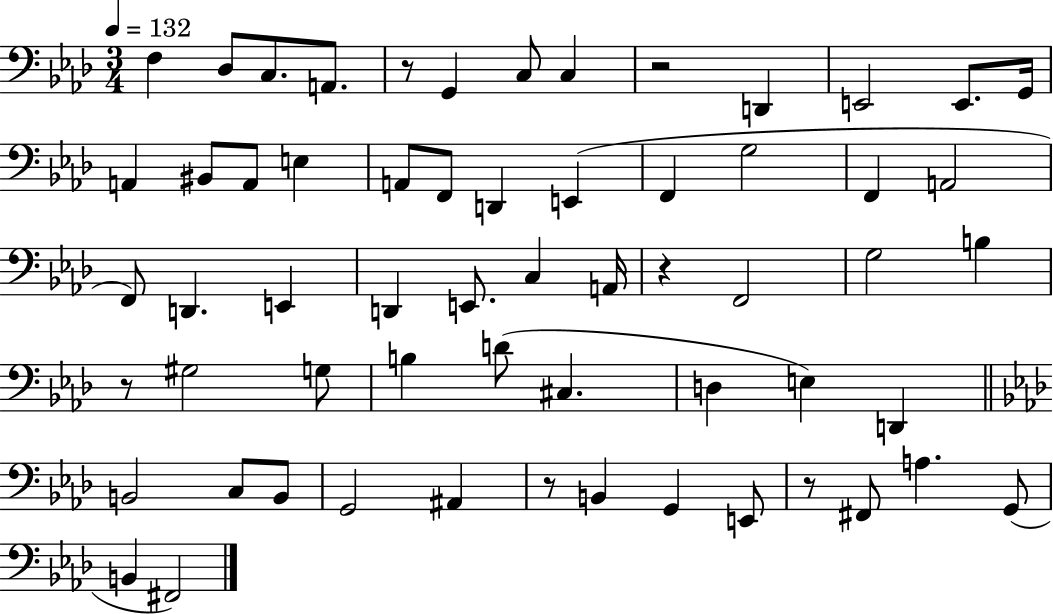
{
  \clef bass
  \numericTimeSignature
  \time 3/4
  \key aes \major
  \tempo 4 = 132
  f4 des8 c8. a,8. | r8 g,4 c8 c4 | r2 d,4 | e,2 e,8. g,16 | \break a,4 bis,8 a,8 e4 | a,8 f,8 d,4 e,4( | f,4 g2 | f,4 a,2 | \break f,8) d,4. e,4 | d,4 e,8. c4 a,16 | r4 f,2 | g2 b4 | \break r8 gis2 g8 | b4 d'8( cis4. | d4 e4) d,4 | \bar "||" \break \key aes \major b,2 c8 b,8 | g,2 ais,4 | r8 b,4 g,4 e,8 | r8 fis,8 a4. g,8( | \break b,4 fis,2) | \bar "|."
}